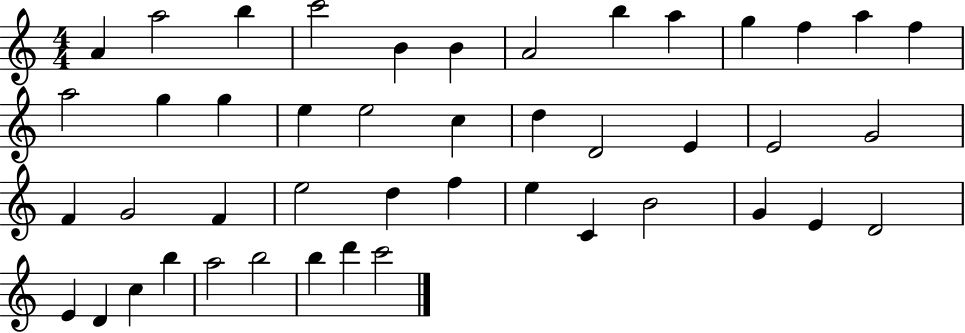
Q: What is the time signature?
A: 4/4